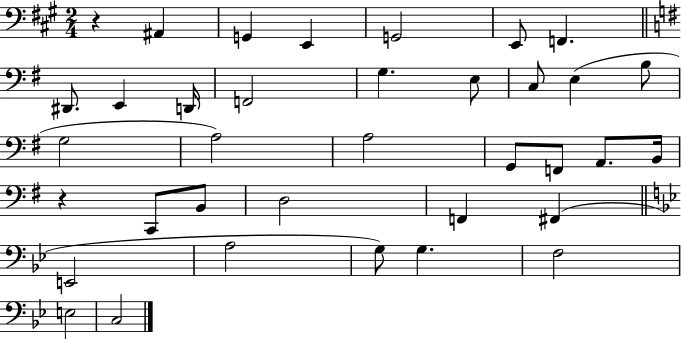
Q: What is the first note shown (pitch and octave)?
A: A#2